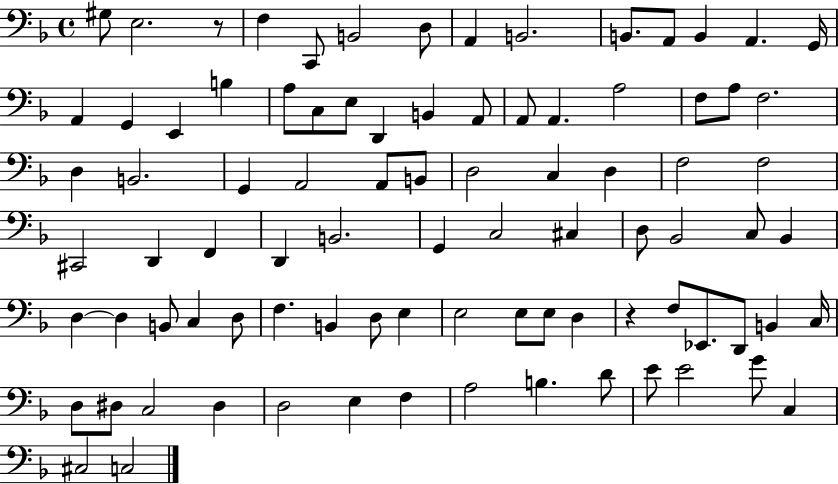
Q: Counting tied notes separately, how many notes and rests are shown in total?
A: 88